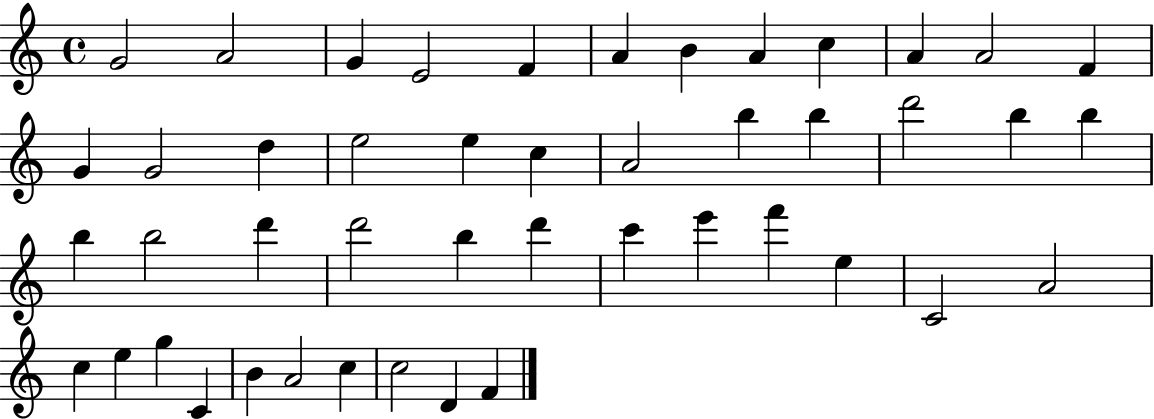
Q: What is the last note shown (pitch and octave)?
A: F4